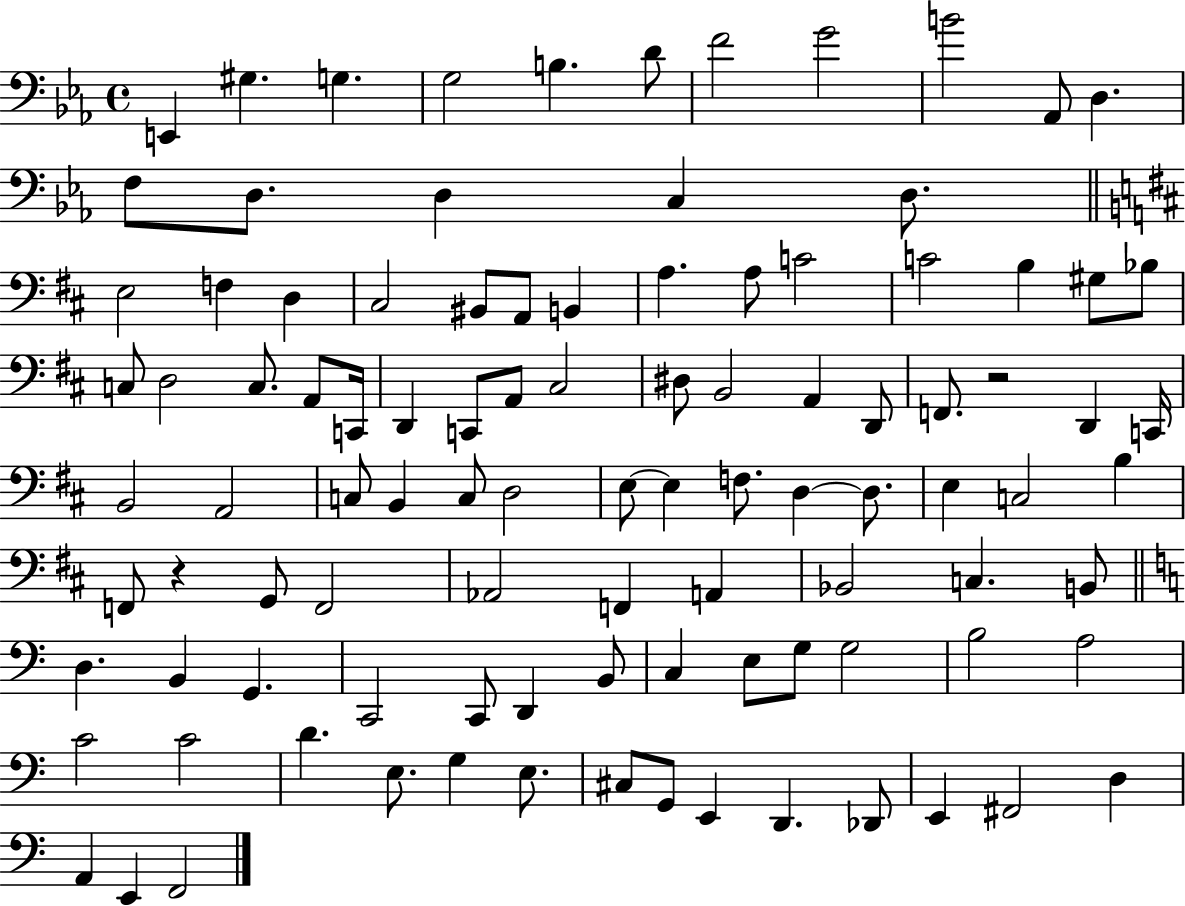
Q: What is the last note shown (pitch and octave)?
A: F2